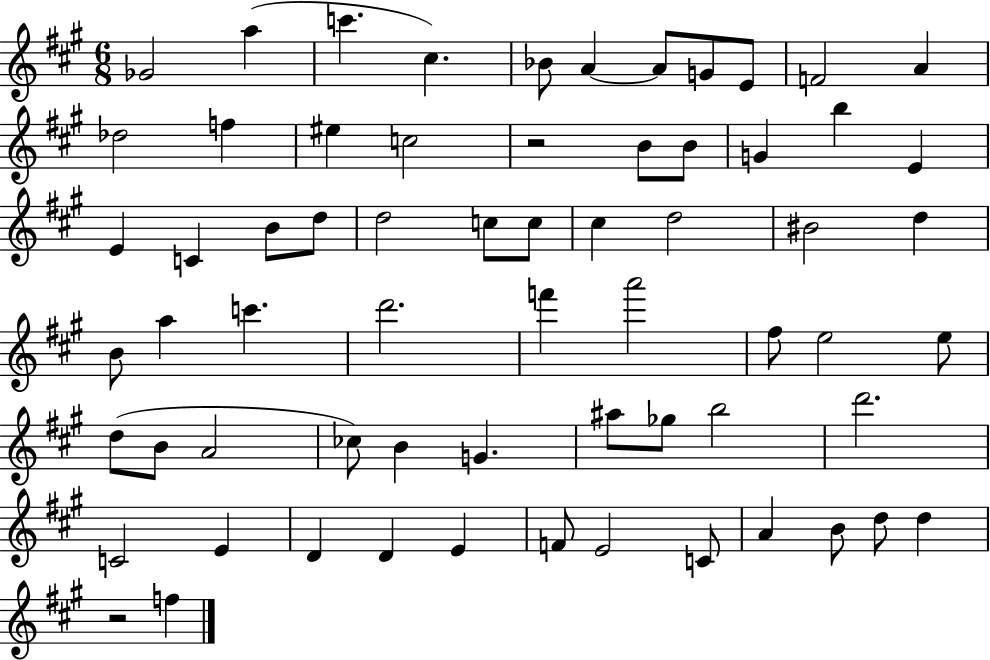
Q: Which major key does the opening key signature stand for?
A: A major